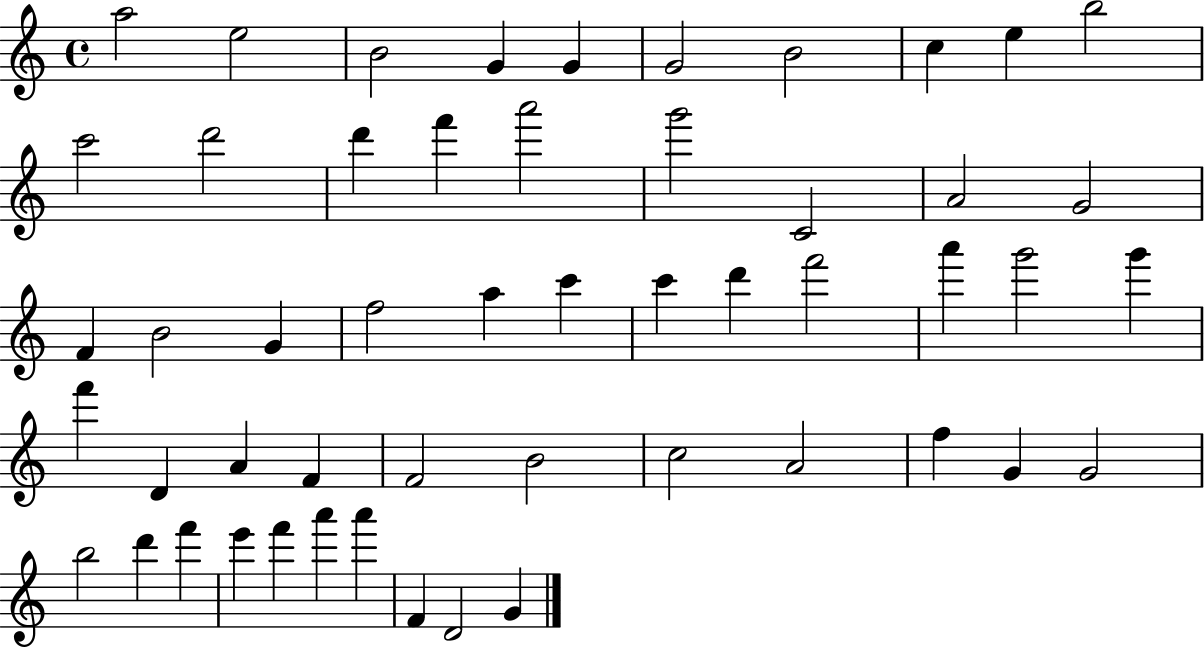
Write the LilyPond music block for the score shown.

{
  \clef treble
  \time 4/4
  \defaultTimeSignature
  \key c \major
  a''2 e''2 | b'2 g'4 g'4 | g'2 b'2 | c''4 e''4 b''2 | \break c'''2 d'''2 | d'''4 f'''4 a'''2 | g'''2 c'2 | a'2 g'2 | \break f'4 b'2 g'4 | f''2 a''4 c'''4 | c'''4 d'''4 f'''2 | a'''4 g'''2 g'''4 | \break f'''4 d'4 a'4 f'4 | f'2 b'2 | c''2 a'2 | f''4 g'4 g'2 | \break b''2 d'''4 f'''4 | e'''4 f'''4 a'''4 a'''4 | f'4 d'2 g'4 | \bar "|."
}